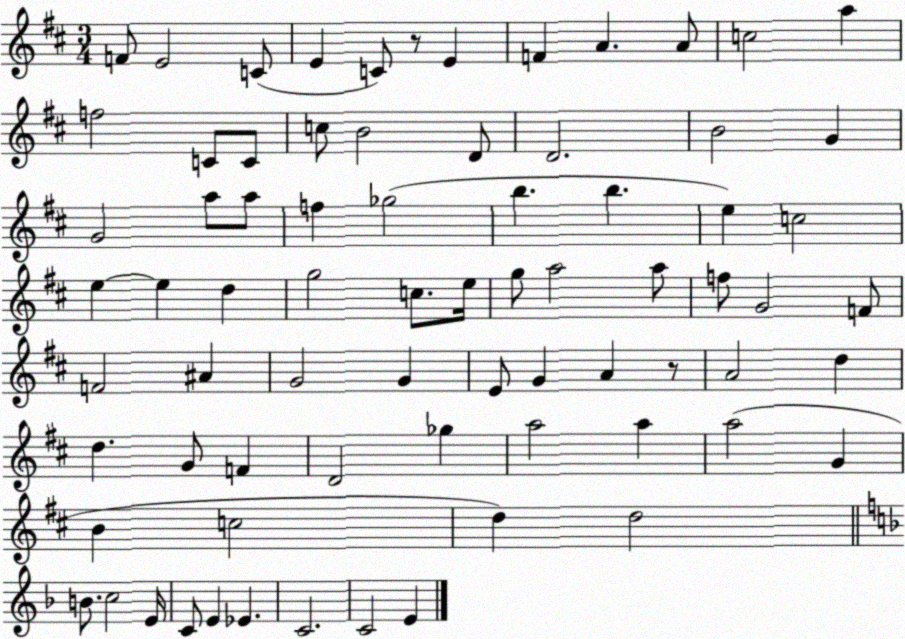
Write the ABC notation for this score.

X:1
T:
M:3/4
L:1/8
K:D
=F E4 (=C | E2 =C) z E2 | =F2 A3 A | =c4 a2 |
=f4 =C =C | =c B4 D | D6 | B4 G2 |
G4 a a | =f2 (_g4 | b3 b3 | e2) =c4 |
e2- e2 d2 | g4 =c3/2 e/2 | g a4 a | =f G4 =F |
=F4 ^A2 | G4 G2 | E G2 A2 z | A4 d2 |
d3 G =F2 | D4 _g2 | a4 a2 | (a4 G2 |
B2 =c4 | d2) d4 ||
K:F
=B3/2 c4 E/2 | C E2 _E3 | C6 | C4 E2 |]